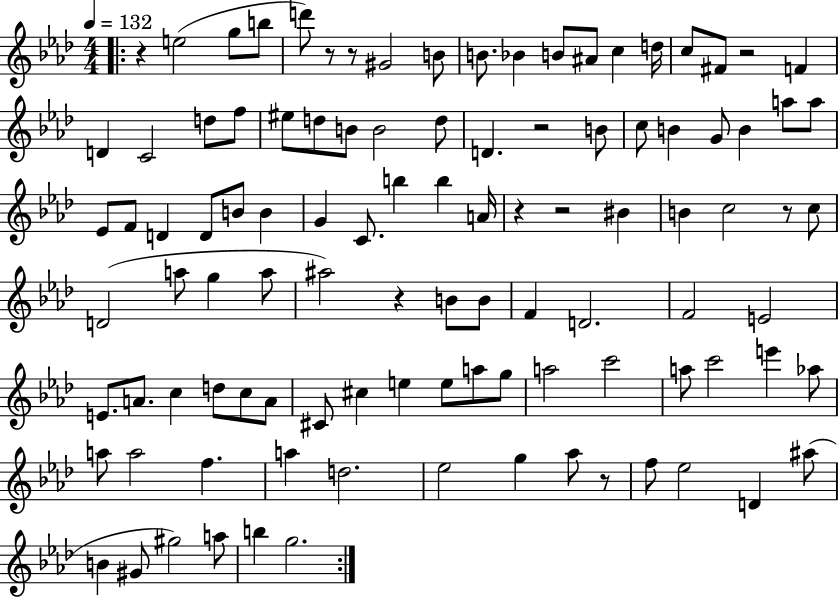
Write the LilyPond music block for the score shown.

{
  \clef treble
  \numericTimeSignature
  \time 4/4
  \key aes \major
  \tempo 4 = 132
  \repeat volta 2 { \bar ".|:" r4 e''2( g''8 b''8 | d'''8) r8 r8 gis'2 b'8 | b'8. bes'4 b'8 ais'8 c''4 d''16 | c''8 fis'8 r2 f'4 | \break d'4 c'2 d''8 f''8 | eis''8 d''8 b'8 b'2 d''8 | d'4. r2 b'8 | c''8 b'4 g'8 b'4 a''8 a''8 | \break ees'8 f'8 d'4 d'8 b'8 b'4 | g'4 c'8. b''4 b''4 a'16 | r4 r2 bis'4 | b'4 c''2 r8 c''8 | \break d'2( a''8 g''4 a''8 | ais''2) r4 b'8 b'8 | f'4 d'2. | f'2 e'2 | \break e'8. a'8. c''4 d''8 c''8 a'8 | cis'8 cis''4 e''4 e''8 a''8 g''8 | a''2 c'''2 | a''8 c'''2 e'''4 aes''8 | \break a''8 a''2 f''4. | a''4 d''2. | ees''2 g''4 aes''8 r8 | f''8 ees''2 d'4 ais''8( | \break b'4 gis'8 gis''2) a''8 | b''4 g''2. | }
}